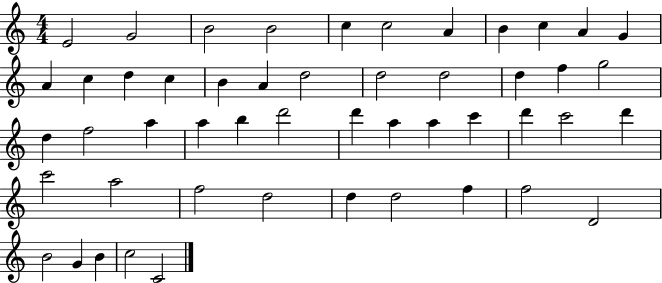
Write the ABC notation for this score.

X:1
T:
M:4/4
L:1/8
K:C
E4 G4 | B4 B4 | c2 c4 A2 | B2 c2 A2 G2 |
A2 c2 d2 c2 | B2 A2 d4 | d4 d4 | d2 f2 g4 |
d2 f4 a2 | a2 b2 d'4 | d'2 a2 a2 c'2 | d'2 c'4 d'2 |
c'4 a4 | f4 d4 | d2 d4 f2 | f4 D4 |
B4 G2 B2 | c4 C4 |]